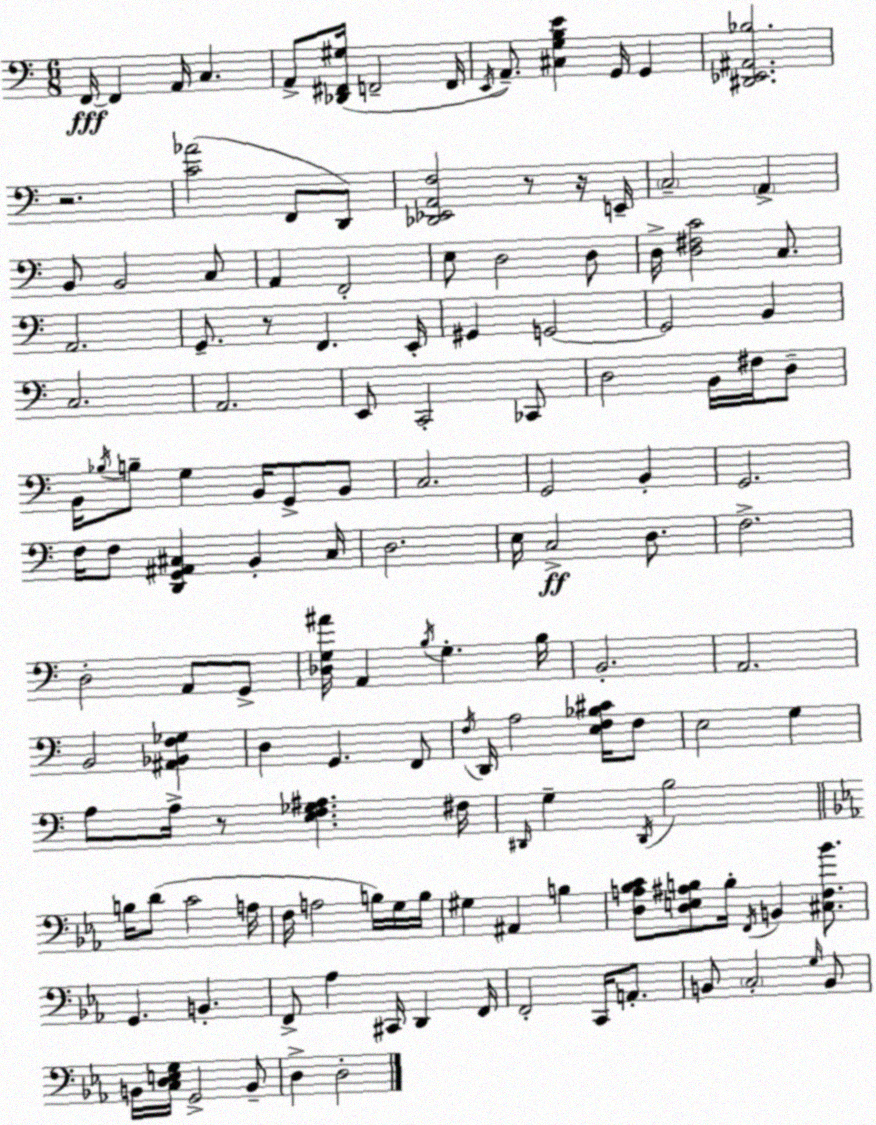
X:1
T:
M:6/8
L:1/8
K:Am clef=bass
!fff!F,,/2- F,,2 A,,/2 C,3 | !accent!A,, ([_D,,^F,,^G,]/2 !tenuto!=F,,4 =F,,/2 | {/E,,/2} !tenuto!A,,3/2) [^C,G,B,E]2 G,,/2 G,,2 | [^D,,_E,,^A,,_B,]6 |
z6 | ([C_A]4 F,, D,,) | [_D,,_E,,A,,F,]4 z z/2 !tenuto!=E,,/2 | !tenuto!C,4 !accent!A,,2 |
B,, B,,4 C, | A,,2 .F,,4 | E, D,4 D, | !accent!D,/2 [D,^F,C]4 C,3/2 |
A,,6 | !tenuto!G,,3/2 z F,,3 .E,,/2 | ^G,,2 =G,,4- | G,,4 B,,2 |
C,6 | A,,6 | E,, .C,,4 _C,, | D,4 B,,/2 ^F,/2 !tenuto!D, |
B,,/2 {/_B,/2} !tenuto!=B, G,2 =B,,/2 !accent!G,, =B,, | C,6 | G,,4 .B,,2 | G,,6 |
F,/2 F, [D,,G,,^A,,^C,]2 .B,,2 ^C,/2 | D,6 | E,/2 !ff!!accent!C,4 D,3/2 | !accent!F,6 |
.D,4 A,, !accent!G,, | [_D,G,^A]/2 =A,,2 {/B,/2} .G,3 B,/2 | .B,,6 | A,,6 |
B,,4 [^A,,_B,,F,_G,]2 | D,2 G,,3 F,, | {/F,/2} D,,/2 A,4 [E,F,_B,^C]/2 F, | E,4 G,2 |
A, !accent!A,/2 z [E,F,_G,^A,]3 ^F,/2 | {^D,,/2} !tenuto!G,2 {/^D,,/2} B,4 ||
K:Cm clef=bass
=B,/2 (D C4 =A,/2 | F,/2 =A,4 =B,/2) G,/2 =B,/2 | ^G,2 ^A,,2 =B,2 | [D,=A,B,C] [D,=E,^A,=B,] .=B,/2 {/F,,/2} =B,,2 [^C,F,_B]3/2 |
G,,3 .=B,,3 | !accent!F,, A,2 ^C,,/2 D,,2 F,,/2 | .F,,4 C,,/2 .=A,,3/2 | =B,, .C,4 {G,/2} =B,, |
=B,,/2 [C,D,=E,G,]/2 !accent!G,,4 !tenuto!=B,, | !accent!D,2 .D,4 |]